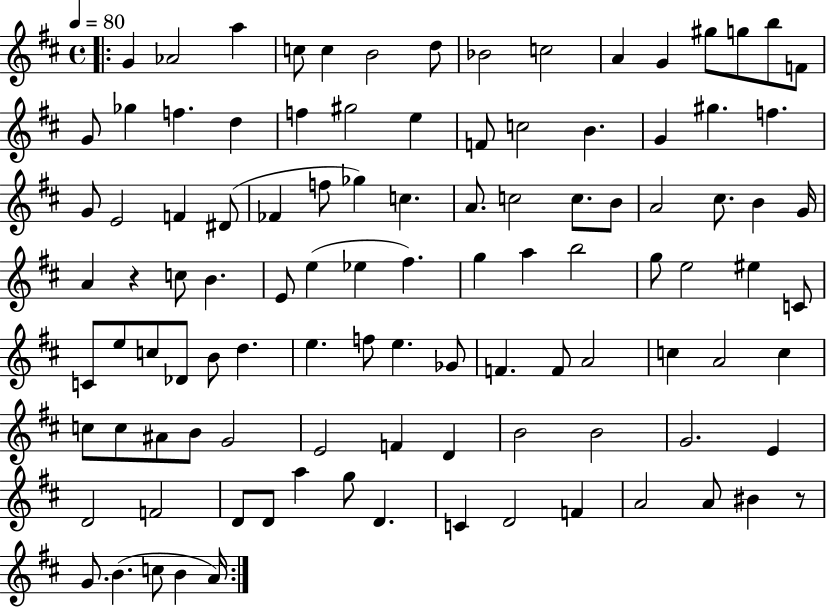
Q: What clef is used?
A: treble